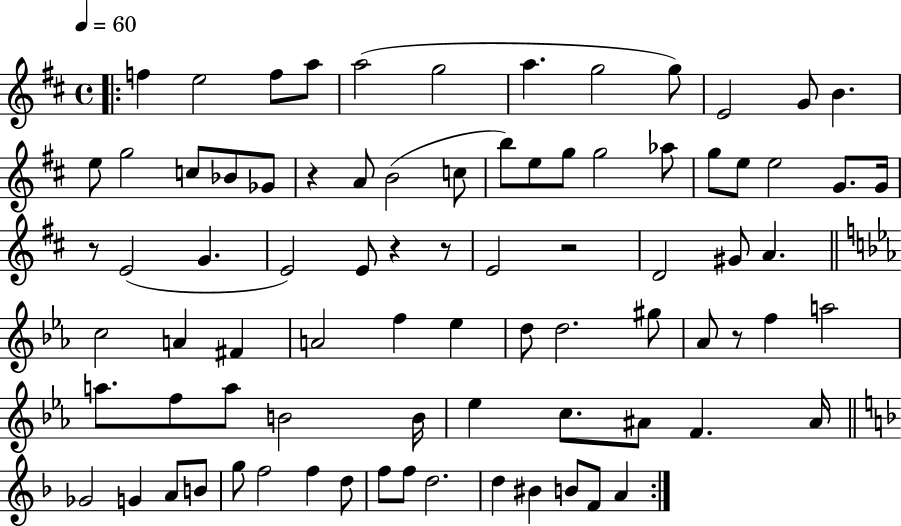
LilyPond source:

{
  \clef treble
  \time 4/4
  \defaultTimeSignature
  \key d \major
  \tempo 4 = 60
  \repeat volta 2 { \bar ".|:" f''4 e''2 f''8 a''8 | a''2( g''2 | a''4. g''2 g''8) | e'2 g'8 b'4. | \break e''8 g''2 c''8 bes'8 ges'8 | r4 a'8 b'2( c''8 | b''8) e''8 g''8 g''2 aes''8 | g''8 e''8 e''2 g'8. g'16 | \break r8 e'2( g'4. | e'2) e'8 r4 r8 | e'2 r2 | d'2 gis'8 a'4. | \break \bar "||" \break \key c \minor c''2 a'4 fis'4 | a'2 f''4 ees''4 | d''8 d''2. gis''8 | aes'8 r8 f''4 a''2 | \break a''8. f''8 a''8 b'2 b'16 | ees''4 c''8. ais'8 f'4. ais'16 | \bar "||" \break \key f \major ges'2 g'4 a'8 b'8 | g''8 f''2 f''4 d''8 | f''8 f''8 d''2. | d''4 bis'4 b'8 f'8 a'4 | \break }
}